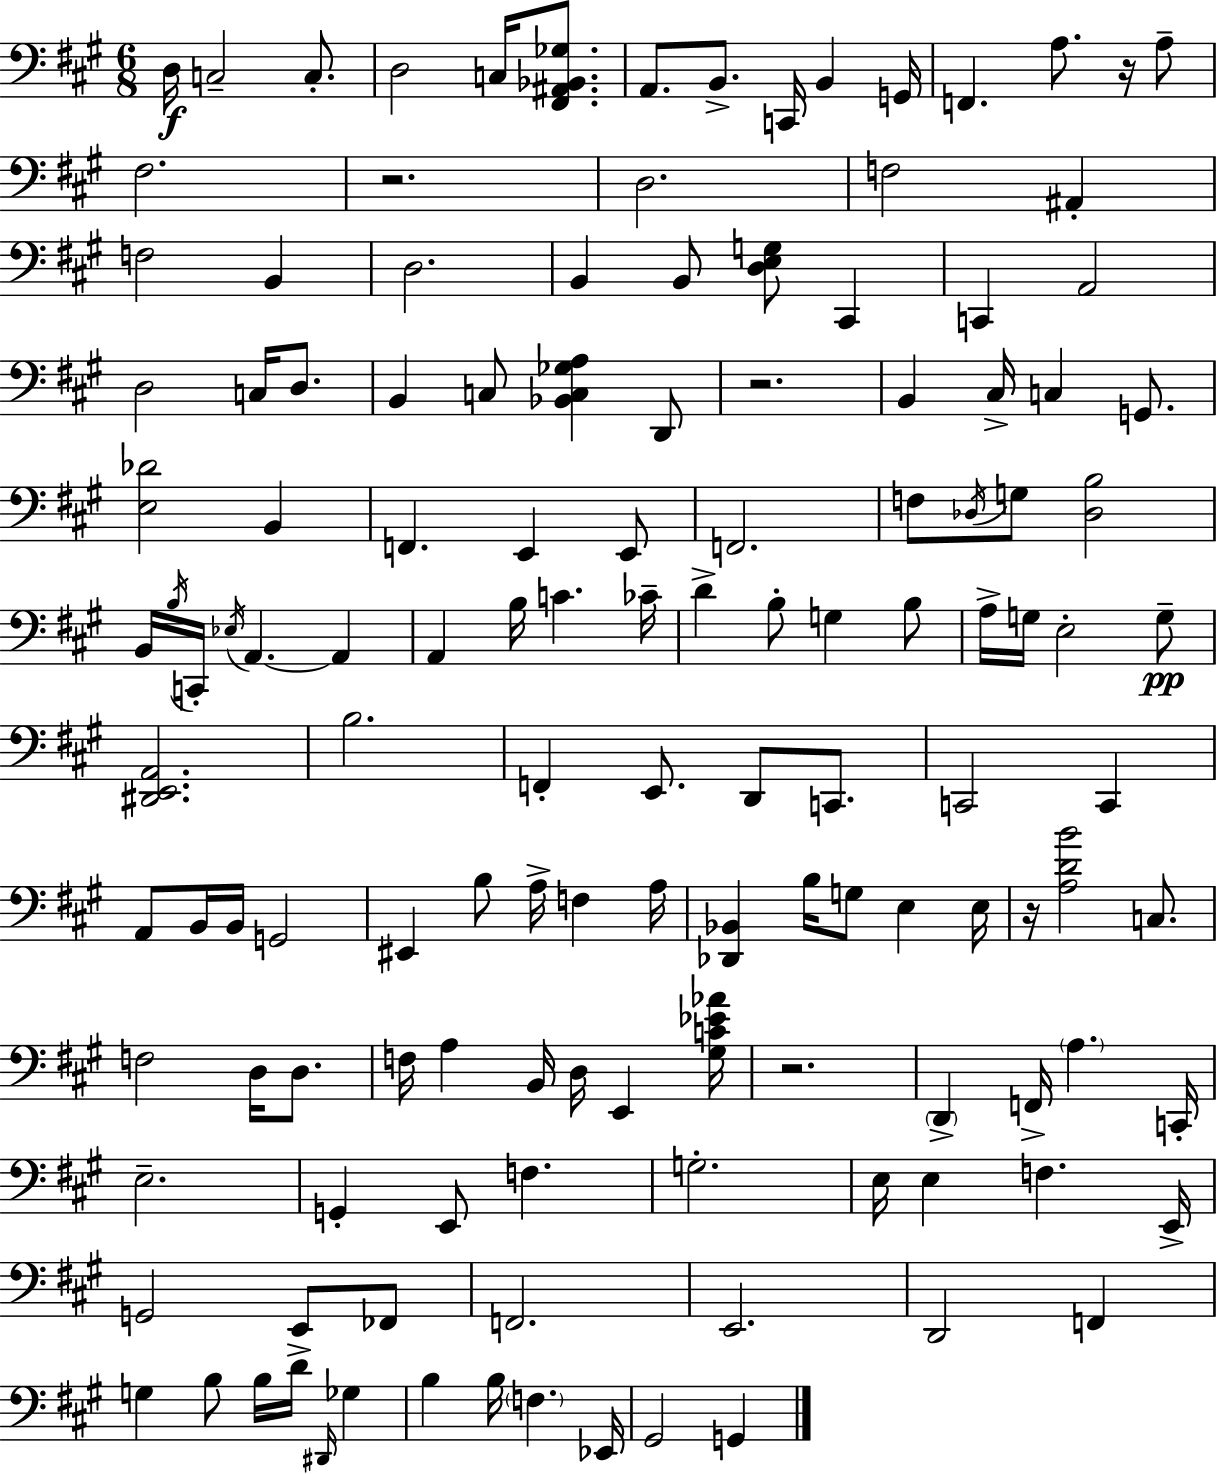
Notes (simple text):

D3/s C3/h C3/e. D3/h C3/s [F#2,A#2,Bb2,Gb3]/e. A2/e. B2/e. C2/s B2/q G2/s F2/q. A3/e. R/s A3/e F#3/h. R/h. D3/h. F3/h A#2/q F3/h B2/q D3/h. B2/q B2/e [D3,E3,G3]/e C#2/q C2/q A2/h D3/h C3/s D3/e. B2/q C3/e [Bb2,C3,Gb3,A3]/q D2/e R/h. B2/q C#3/s C3/q G2/e. [E3,Db4]/h B2/q F2/q. E2/q E2/e F2/h. F3/e {Db3/s} G3/e [Db3,B3]/h B2/s {B3/s} C2/s {Eb3/s} A2/q. A2/q A2/q B3/s C4/q. Cb4/s D4/q B3/e G3/q B3/e A3/s G3/s E3/h G3/e [D#2,E2,A2]/h. B3/h. F2/q E2/e. D2/e C2/e. C2/h C2/q A2/e B2/s B2/s G2/h E#2/q B3/e A3/s F3/q A3/s [Db2,Bb2]/q B3/s G3/e E3/q E3/s R/s [A3,D4,B4]/h C3/e. F3/h D3/s D3/e. F3/s A3/q B2/s D3/s E2/q [G#3,C4,Eb4,Ab4]/s R/h. D2/q F2/s A3/q. C2/s E3/h. G2/q E2/e F3/q. G3/h. E3/s E3/q F3/q. E2/s G2/h E2/e Fb2/e F2/h. E2/h. D2/h F2/q G3/q B3/e B3/s D4/s {D#2/s} Gb3/q B3/q B3/s F3/q. Eb2/s G#2/h G2/q